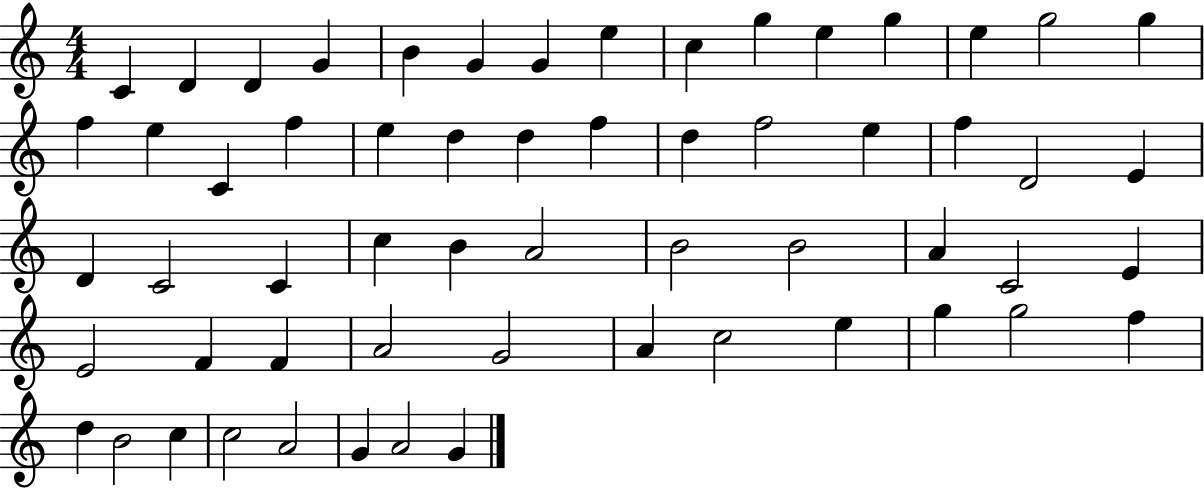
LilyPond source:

{
  \clef treble
  \numericTimeSignature
  \time 4/4
  \key c \major
  c'4 d'4 d'4 g'4 | b'4 g'4 g'4 e''4 | c''4 g''4 e''4 g''4 | e''4 g''2 g''4 | \break f''4 e''4 c'4 f''4 | e''4 d''4 d''4 f''4 | d''4 f''2 e''4 | f''4 d'2 e'4 | \break d'4 c'2 c'4 | c''4 b'4 a'2 | b'2 b'2 | a'4 c'2 e'4 | \break e'2 f'4 f'4 | a'2 g'2 | a'4 c''2 e''4 | g''4 g''2 f''4 | \break d''4 b'2 c''4 | c''2 a'2 | g'4 a'2 g'4 | \bar "|."
}